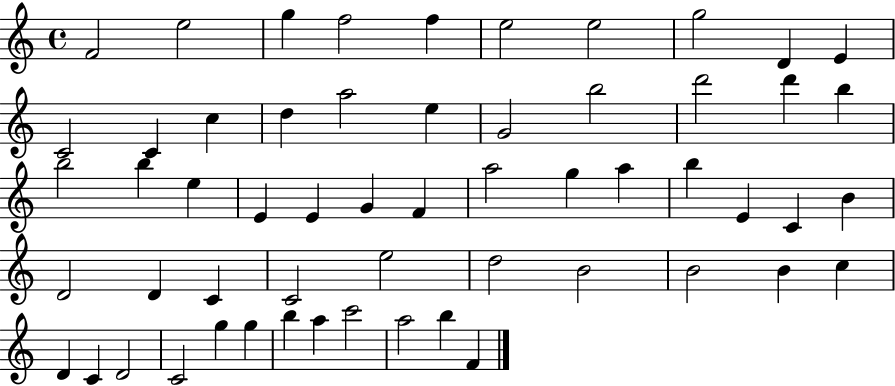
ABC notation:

X:1
T:
M:C
L:1/8
K:C
F4 e4 | g2 f4 f2 | e4 e4 | g4 D2 E2 |
C4 C2 c2 | d2 a4 e2 | G4 b4 | d'4 d'2 b2 |
b4 b2 e2 | E2 E2 G2 F2 | a4 g2 a2 | b2 E2 C2 B2 |
D4 D2 C2 | C4 e4 | d4 B4 | B4 B2 c2 |
D2 C2 D4 | C4 g2 g2 | b2 a2 c'4 | a4 b2 F2 |]